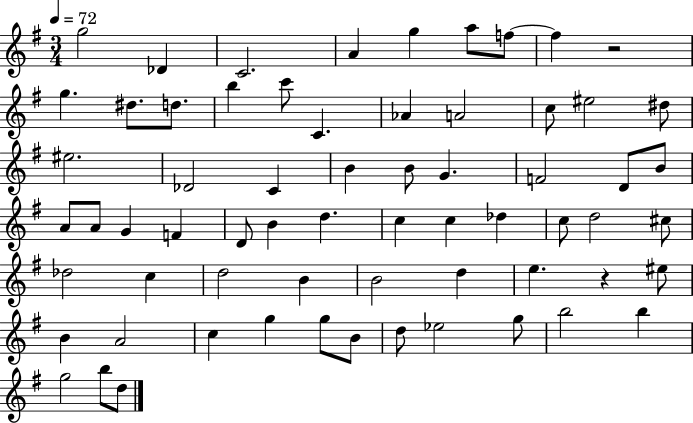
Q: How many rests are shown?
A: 2